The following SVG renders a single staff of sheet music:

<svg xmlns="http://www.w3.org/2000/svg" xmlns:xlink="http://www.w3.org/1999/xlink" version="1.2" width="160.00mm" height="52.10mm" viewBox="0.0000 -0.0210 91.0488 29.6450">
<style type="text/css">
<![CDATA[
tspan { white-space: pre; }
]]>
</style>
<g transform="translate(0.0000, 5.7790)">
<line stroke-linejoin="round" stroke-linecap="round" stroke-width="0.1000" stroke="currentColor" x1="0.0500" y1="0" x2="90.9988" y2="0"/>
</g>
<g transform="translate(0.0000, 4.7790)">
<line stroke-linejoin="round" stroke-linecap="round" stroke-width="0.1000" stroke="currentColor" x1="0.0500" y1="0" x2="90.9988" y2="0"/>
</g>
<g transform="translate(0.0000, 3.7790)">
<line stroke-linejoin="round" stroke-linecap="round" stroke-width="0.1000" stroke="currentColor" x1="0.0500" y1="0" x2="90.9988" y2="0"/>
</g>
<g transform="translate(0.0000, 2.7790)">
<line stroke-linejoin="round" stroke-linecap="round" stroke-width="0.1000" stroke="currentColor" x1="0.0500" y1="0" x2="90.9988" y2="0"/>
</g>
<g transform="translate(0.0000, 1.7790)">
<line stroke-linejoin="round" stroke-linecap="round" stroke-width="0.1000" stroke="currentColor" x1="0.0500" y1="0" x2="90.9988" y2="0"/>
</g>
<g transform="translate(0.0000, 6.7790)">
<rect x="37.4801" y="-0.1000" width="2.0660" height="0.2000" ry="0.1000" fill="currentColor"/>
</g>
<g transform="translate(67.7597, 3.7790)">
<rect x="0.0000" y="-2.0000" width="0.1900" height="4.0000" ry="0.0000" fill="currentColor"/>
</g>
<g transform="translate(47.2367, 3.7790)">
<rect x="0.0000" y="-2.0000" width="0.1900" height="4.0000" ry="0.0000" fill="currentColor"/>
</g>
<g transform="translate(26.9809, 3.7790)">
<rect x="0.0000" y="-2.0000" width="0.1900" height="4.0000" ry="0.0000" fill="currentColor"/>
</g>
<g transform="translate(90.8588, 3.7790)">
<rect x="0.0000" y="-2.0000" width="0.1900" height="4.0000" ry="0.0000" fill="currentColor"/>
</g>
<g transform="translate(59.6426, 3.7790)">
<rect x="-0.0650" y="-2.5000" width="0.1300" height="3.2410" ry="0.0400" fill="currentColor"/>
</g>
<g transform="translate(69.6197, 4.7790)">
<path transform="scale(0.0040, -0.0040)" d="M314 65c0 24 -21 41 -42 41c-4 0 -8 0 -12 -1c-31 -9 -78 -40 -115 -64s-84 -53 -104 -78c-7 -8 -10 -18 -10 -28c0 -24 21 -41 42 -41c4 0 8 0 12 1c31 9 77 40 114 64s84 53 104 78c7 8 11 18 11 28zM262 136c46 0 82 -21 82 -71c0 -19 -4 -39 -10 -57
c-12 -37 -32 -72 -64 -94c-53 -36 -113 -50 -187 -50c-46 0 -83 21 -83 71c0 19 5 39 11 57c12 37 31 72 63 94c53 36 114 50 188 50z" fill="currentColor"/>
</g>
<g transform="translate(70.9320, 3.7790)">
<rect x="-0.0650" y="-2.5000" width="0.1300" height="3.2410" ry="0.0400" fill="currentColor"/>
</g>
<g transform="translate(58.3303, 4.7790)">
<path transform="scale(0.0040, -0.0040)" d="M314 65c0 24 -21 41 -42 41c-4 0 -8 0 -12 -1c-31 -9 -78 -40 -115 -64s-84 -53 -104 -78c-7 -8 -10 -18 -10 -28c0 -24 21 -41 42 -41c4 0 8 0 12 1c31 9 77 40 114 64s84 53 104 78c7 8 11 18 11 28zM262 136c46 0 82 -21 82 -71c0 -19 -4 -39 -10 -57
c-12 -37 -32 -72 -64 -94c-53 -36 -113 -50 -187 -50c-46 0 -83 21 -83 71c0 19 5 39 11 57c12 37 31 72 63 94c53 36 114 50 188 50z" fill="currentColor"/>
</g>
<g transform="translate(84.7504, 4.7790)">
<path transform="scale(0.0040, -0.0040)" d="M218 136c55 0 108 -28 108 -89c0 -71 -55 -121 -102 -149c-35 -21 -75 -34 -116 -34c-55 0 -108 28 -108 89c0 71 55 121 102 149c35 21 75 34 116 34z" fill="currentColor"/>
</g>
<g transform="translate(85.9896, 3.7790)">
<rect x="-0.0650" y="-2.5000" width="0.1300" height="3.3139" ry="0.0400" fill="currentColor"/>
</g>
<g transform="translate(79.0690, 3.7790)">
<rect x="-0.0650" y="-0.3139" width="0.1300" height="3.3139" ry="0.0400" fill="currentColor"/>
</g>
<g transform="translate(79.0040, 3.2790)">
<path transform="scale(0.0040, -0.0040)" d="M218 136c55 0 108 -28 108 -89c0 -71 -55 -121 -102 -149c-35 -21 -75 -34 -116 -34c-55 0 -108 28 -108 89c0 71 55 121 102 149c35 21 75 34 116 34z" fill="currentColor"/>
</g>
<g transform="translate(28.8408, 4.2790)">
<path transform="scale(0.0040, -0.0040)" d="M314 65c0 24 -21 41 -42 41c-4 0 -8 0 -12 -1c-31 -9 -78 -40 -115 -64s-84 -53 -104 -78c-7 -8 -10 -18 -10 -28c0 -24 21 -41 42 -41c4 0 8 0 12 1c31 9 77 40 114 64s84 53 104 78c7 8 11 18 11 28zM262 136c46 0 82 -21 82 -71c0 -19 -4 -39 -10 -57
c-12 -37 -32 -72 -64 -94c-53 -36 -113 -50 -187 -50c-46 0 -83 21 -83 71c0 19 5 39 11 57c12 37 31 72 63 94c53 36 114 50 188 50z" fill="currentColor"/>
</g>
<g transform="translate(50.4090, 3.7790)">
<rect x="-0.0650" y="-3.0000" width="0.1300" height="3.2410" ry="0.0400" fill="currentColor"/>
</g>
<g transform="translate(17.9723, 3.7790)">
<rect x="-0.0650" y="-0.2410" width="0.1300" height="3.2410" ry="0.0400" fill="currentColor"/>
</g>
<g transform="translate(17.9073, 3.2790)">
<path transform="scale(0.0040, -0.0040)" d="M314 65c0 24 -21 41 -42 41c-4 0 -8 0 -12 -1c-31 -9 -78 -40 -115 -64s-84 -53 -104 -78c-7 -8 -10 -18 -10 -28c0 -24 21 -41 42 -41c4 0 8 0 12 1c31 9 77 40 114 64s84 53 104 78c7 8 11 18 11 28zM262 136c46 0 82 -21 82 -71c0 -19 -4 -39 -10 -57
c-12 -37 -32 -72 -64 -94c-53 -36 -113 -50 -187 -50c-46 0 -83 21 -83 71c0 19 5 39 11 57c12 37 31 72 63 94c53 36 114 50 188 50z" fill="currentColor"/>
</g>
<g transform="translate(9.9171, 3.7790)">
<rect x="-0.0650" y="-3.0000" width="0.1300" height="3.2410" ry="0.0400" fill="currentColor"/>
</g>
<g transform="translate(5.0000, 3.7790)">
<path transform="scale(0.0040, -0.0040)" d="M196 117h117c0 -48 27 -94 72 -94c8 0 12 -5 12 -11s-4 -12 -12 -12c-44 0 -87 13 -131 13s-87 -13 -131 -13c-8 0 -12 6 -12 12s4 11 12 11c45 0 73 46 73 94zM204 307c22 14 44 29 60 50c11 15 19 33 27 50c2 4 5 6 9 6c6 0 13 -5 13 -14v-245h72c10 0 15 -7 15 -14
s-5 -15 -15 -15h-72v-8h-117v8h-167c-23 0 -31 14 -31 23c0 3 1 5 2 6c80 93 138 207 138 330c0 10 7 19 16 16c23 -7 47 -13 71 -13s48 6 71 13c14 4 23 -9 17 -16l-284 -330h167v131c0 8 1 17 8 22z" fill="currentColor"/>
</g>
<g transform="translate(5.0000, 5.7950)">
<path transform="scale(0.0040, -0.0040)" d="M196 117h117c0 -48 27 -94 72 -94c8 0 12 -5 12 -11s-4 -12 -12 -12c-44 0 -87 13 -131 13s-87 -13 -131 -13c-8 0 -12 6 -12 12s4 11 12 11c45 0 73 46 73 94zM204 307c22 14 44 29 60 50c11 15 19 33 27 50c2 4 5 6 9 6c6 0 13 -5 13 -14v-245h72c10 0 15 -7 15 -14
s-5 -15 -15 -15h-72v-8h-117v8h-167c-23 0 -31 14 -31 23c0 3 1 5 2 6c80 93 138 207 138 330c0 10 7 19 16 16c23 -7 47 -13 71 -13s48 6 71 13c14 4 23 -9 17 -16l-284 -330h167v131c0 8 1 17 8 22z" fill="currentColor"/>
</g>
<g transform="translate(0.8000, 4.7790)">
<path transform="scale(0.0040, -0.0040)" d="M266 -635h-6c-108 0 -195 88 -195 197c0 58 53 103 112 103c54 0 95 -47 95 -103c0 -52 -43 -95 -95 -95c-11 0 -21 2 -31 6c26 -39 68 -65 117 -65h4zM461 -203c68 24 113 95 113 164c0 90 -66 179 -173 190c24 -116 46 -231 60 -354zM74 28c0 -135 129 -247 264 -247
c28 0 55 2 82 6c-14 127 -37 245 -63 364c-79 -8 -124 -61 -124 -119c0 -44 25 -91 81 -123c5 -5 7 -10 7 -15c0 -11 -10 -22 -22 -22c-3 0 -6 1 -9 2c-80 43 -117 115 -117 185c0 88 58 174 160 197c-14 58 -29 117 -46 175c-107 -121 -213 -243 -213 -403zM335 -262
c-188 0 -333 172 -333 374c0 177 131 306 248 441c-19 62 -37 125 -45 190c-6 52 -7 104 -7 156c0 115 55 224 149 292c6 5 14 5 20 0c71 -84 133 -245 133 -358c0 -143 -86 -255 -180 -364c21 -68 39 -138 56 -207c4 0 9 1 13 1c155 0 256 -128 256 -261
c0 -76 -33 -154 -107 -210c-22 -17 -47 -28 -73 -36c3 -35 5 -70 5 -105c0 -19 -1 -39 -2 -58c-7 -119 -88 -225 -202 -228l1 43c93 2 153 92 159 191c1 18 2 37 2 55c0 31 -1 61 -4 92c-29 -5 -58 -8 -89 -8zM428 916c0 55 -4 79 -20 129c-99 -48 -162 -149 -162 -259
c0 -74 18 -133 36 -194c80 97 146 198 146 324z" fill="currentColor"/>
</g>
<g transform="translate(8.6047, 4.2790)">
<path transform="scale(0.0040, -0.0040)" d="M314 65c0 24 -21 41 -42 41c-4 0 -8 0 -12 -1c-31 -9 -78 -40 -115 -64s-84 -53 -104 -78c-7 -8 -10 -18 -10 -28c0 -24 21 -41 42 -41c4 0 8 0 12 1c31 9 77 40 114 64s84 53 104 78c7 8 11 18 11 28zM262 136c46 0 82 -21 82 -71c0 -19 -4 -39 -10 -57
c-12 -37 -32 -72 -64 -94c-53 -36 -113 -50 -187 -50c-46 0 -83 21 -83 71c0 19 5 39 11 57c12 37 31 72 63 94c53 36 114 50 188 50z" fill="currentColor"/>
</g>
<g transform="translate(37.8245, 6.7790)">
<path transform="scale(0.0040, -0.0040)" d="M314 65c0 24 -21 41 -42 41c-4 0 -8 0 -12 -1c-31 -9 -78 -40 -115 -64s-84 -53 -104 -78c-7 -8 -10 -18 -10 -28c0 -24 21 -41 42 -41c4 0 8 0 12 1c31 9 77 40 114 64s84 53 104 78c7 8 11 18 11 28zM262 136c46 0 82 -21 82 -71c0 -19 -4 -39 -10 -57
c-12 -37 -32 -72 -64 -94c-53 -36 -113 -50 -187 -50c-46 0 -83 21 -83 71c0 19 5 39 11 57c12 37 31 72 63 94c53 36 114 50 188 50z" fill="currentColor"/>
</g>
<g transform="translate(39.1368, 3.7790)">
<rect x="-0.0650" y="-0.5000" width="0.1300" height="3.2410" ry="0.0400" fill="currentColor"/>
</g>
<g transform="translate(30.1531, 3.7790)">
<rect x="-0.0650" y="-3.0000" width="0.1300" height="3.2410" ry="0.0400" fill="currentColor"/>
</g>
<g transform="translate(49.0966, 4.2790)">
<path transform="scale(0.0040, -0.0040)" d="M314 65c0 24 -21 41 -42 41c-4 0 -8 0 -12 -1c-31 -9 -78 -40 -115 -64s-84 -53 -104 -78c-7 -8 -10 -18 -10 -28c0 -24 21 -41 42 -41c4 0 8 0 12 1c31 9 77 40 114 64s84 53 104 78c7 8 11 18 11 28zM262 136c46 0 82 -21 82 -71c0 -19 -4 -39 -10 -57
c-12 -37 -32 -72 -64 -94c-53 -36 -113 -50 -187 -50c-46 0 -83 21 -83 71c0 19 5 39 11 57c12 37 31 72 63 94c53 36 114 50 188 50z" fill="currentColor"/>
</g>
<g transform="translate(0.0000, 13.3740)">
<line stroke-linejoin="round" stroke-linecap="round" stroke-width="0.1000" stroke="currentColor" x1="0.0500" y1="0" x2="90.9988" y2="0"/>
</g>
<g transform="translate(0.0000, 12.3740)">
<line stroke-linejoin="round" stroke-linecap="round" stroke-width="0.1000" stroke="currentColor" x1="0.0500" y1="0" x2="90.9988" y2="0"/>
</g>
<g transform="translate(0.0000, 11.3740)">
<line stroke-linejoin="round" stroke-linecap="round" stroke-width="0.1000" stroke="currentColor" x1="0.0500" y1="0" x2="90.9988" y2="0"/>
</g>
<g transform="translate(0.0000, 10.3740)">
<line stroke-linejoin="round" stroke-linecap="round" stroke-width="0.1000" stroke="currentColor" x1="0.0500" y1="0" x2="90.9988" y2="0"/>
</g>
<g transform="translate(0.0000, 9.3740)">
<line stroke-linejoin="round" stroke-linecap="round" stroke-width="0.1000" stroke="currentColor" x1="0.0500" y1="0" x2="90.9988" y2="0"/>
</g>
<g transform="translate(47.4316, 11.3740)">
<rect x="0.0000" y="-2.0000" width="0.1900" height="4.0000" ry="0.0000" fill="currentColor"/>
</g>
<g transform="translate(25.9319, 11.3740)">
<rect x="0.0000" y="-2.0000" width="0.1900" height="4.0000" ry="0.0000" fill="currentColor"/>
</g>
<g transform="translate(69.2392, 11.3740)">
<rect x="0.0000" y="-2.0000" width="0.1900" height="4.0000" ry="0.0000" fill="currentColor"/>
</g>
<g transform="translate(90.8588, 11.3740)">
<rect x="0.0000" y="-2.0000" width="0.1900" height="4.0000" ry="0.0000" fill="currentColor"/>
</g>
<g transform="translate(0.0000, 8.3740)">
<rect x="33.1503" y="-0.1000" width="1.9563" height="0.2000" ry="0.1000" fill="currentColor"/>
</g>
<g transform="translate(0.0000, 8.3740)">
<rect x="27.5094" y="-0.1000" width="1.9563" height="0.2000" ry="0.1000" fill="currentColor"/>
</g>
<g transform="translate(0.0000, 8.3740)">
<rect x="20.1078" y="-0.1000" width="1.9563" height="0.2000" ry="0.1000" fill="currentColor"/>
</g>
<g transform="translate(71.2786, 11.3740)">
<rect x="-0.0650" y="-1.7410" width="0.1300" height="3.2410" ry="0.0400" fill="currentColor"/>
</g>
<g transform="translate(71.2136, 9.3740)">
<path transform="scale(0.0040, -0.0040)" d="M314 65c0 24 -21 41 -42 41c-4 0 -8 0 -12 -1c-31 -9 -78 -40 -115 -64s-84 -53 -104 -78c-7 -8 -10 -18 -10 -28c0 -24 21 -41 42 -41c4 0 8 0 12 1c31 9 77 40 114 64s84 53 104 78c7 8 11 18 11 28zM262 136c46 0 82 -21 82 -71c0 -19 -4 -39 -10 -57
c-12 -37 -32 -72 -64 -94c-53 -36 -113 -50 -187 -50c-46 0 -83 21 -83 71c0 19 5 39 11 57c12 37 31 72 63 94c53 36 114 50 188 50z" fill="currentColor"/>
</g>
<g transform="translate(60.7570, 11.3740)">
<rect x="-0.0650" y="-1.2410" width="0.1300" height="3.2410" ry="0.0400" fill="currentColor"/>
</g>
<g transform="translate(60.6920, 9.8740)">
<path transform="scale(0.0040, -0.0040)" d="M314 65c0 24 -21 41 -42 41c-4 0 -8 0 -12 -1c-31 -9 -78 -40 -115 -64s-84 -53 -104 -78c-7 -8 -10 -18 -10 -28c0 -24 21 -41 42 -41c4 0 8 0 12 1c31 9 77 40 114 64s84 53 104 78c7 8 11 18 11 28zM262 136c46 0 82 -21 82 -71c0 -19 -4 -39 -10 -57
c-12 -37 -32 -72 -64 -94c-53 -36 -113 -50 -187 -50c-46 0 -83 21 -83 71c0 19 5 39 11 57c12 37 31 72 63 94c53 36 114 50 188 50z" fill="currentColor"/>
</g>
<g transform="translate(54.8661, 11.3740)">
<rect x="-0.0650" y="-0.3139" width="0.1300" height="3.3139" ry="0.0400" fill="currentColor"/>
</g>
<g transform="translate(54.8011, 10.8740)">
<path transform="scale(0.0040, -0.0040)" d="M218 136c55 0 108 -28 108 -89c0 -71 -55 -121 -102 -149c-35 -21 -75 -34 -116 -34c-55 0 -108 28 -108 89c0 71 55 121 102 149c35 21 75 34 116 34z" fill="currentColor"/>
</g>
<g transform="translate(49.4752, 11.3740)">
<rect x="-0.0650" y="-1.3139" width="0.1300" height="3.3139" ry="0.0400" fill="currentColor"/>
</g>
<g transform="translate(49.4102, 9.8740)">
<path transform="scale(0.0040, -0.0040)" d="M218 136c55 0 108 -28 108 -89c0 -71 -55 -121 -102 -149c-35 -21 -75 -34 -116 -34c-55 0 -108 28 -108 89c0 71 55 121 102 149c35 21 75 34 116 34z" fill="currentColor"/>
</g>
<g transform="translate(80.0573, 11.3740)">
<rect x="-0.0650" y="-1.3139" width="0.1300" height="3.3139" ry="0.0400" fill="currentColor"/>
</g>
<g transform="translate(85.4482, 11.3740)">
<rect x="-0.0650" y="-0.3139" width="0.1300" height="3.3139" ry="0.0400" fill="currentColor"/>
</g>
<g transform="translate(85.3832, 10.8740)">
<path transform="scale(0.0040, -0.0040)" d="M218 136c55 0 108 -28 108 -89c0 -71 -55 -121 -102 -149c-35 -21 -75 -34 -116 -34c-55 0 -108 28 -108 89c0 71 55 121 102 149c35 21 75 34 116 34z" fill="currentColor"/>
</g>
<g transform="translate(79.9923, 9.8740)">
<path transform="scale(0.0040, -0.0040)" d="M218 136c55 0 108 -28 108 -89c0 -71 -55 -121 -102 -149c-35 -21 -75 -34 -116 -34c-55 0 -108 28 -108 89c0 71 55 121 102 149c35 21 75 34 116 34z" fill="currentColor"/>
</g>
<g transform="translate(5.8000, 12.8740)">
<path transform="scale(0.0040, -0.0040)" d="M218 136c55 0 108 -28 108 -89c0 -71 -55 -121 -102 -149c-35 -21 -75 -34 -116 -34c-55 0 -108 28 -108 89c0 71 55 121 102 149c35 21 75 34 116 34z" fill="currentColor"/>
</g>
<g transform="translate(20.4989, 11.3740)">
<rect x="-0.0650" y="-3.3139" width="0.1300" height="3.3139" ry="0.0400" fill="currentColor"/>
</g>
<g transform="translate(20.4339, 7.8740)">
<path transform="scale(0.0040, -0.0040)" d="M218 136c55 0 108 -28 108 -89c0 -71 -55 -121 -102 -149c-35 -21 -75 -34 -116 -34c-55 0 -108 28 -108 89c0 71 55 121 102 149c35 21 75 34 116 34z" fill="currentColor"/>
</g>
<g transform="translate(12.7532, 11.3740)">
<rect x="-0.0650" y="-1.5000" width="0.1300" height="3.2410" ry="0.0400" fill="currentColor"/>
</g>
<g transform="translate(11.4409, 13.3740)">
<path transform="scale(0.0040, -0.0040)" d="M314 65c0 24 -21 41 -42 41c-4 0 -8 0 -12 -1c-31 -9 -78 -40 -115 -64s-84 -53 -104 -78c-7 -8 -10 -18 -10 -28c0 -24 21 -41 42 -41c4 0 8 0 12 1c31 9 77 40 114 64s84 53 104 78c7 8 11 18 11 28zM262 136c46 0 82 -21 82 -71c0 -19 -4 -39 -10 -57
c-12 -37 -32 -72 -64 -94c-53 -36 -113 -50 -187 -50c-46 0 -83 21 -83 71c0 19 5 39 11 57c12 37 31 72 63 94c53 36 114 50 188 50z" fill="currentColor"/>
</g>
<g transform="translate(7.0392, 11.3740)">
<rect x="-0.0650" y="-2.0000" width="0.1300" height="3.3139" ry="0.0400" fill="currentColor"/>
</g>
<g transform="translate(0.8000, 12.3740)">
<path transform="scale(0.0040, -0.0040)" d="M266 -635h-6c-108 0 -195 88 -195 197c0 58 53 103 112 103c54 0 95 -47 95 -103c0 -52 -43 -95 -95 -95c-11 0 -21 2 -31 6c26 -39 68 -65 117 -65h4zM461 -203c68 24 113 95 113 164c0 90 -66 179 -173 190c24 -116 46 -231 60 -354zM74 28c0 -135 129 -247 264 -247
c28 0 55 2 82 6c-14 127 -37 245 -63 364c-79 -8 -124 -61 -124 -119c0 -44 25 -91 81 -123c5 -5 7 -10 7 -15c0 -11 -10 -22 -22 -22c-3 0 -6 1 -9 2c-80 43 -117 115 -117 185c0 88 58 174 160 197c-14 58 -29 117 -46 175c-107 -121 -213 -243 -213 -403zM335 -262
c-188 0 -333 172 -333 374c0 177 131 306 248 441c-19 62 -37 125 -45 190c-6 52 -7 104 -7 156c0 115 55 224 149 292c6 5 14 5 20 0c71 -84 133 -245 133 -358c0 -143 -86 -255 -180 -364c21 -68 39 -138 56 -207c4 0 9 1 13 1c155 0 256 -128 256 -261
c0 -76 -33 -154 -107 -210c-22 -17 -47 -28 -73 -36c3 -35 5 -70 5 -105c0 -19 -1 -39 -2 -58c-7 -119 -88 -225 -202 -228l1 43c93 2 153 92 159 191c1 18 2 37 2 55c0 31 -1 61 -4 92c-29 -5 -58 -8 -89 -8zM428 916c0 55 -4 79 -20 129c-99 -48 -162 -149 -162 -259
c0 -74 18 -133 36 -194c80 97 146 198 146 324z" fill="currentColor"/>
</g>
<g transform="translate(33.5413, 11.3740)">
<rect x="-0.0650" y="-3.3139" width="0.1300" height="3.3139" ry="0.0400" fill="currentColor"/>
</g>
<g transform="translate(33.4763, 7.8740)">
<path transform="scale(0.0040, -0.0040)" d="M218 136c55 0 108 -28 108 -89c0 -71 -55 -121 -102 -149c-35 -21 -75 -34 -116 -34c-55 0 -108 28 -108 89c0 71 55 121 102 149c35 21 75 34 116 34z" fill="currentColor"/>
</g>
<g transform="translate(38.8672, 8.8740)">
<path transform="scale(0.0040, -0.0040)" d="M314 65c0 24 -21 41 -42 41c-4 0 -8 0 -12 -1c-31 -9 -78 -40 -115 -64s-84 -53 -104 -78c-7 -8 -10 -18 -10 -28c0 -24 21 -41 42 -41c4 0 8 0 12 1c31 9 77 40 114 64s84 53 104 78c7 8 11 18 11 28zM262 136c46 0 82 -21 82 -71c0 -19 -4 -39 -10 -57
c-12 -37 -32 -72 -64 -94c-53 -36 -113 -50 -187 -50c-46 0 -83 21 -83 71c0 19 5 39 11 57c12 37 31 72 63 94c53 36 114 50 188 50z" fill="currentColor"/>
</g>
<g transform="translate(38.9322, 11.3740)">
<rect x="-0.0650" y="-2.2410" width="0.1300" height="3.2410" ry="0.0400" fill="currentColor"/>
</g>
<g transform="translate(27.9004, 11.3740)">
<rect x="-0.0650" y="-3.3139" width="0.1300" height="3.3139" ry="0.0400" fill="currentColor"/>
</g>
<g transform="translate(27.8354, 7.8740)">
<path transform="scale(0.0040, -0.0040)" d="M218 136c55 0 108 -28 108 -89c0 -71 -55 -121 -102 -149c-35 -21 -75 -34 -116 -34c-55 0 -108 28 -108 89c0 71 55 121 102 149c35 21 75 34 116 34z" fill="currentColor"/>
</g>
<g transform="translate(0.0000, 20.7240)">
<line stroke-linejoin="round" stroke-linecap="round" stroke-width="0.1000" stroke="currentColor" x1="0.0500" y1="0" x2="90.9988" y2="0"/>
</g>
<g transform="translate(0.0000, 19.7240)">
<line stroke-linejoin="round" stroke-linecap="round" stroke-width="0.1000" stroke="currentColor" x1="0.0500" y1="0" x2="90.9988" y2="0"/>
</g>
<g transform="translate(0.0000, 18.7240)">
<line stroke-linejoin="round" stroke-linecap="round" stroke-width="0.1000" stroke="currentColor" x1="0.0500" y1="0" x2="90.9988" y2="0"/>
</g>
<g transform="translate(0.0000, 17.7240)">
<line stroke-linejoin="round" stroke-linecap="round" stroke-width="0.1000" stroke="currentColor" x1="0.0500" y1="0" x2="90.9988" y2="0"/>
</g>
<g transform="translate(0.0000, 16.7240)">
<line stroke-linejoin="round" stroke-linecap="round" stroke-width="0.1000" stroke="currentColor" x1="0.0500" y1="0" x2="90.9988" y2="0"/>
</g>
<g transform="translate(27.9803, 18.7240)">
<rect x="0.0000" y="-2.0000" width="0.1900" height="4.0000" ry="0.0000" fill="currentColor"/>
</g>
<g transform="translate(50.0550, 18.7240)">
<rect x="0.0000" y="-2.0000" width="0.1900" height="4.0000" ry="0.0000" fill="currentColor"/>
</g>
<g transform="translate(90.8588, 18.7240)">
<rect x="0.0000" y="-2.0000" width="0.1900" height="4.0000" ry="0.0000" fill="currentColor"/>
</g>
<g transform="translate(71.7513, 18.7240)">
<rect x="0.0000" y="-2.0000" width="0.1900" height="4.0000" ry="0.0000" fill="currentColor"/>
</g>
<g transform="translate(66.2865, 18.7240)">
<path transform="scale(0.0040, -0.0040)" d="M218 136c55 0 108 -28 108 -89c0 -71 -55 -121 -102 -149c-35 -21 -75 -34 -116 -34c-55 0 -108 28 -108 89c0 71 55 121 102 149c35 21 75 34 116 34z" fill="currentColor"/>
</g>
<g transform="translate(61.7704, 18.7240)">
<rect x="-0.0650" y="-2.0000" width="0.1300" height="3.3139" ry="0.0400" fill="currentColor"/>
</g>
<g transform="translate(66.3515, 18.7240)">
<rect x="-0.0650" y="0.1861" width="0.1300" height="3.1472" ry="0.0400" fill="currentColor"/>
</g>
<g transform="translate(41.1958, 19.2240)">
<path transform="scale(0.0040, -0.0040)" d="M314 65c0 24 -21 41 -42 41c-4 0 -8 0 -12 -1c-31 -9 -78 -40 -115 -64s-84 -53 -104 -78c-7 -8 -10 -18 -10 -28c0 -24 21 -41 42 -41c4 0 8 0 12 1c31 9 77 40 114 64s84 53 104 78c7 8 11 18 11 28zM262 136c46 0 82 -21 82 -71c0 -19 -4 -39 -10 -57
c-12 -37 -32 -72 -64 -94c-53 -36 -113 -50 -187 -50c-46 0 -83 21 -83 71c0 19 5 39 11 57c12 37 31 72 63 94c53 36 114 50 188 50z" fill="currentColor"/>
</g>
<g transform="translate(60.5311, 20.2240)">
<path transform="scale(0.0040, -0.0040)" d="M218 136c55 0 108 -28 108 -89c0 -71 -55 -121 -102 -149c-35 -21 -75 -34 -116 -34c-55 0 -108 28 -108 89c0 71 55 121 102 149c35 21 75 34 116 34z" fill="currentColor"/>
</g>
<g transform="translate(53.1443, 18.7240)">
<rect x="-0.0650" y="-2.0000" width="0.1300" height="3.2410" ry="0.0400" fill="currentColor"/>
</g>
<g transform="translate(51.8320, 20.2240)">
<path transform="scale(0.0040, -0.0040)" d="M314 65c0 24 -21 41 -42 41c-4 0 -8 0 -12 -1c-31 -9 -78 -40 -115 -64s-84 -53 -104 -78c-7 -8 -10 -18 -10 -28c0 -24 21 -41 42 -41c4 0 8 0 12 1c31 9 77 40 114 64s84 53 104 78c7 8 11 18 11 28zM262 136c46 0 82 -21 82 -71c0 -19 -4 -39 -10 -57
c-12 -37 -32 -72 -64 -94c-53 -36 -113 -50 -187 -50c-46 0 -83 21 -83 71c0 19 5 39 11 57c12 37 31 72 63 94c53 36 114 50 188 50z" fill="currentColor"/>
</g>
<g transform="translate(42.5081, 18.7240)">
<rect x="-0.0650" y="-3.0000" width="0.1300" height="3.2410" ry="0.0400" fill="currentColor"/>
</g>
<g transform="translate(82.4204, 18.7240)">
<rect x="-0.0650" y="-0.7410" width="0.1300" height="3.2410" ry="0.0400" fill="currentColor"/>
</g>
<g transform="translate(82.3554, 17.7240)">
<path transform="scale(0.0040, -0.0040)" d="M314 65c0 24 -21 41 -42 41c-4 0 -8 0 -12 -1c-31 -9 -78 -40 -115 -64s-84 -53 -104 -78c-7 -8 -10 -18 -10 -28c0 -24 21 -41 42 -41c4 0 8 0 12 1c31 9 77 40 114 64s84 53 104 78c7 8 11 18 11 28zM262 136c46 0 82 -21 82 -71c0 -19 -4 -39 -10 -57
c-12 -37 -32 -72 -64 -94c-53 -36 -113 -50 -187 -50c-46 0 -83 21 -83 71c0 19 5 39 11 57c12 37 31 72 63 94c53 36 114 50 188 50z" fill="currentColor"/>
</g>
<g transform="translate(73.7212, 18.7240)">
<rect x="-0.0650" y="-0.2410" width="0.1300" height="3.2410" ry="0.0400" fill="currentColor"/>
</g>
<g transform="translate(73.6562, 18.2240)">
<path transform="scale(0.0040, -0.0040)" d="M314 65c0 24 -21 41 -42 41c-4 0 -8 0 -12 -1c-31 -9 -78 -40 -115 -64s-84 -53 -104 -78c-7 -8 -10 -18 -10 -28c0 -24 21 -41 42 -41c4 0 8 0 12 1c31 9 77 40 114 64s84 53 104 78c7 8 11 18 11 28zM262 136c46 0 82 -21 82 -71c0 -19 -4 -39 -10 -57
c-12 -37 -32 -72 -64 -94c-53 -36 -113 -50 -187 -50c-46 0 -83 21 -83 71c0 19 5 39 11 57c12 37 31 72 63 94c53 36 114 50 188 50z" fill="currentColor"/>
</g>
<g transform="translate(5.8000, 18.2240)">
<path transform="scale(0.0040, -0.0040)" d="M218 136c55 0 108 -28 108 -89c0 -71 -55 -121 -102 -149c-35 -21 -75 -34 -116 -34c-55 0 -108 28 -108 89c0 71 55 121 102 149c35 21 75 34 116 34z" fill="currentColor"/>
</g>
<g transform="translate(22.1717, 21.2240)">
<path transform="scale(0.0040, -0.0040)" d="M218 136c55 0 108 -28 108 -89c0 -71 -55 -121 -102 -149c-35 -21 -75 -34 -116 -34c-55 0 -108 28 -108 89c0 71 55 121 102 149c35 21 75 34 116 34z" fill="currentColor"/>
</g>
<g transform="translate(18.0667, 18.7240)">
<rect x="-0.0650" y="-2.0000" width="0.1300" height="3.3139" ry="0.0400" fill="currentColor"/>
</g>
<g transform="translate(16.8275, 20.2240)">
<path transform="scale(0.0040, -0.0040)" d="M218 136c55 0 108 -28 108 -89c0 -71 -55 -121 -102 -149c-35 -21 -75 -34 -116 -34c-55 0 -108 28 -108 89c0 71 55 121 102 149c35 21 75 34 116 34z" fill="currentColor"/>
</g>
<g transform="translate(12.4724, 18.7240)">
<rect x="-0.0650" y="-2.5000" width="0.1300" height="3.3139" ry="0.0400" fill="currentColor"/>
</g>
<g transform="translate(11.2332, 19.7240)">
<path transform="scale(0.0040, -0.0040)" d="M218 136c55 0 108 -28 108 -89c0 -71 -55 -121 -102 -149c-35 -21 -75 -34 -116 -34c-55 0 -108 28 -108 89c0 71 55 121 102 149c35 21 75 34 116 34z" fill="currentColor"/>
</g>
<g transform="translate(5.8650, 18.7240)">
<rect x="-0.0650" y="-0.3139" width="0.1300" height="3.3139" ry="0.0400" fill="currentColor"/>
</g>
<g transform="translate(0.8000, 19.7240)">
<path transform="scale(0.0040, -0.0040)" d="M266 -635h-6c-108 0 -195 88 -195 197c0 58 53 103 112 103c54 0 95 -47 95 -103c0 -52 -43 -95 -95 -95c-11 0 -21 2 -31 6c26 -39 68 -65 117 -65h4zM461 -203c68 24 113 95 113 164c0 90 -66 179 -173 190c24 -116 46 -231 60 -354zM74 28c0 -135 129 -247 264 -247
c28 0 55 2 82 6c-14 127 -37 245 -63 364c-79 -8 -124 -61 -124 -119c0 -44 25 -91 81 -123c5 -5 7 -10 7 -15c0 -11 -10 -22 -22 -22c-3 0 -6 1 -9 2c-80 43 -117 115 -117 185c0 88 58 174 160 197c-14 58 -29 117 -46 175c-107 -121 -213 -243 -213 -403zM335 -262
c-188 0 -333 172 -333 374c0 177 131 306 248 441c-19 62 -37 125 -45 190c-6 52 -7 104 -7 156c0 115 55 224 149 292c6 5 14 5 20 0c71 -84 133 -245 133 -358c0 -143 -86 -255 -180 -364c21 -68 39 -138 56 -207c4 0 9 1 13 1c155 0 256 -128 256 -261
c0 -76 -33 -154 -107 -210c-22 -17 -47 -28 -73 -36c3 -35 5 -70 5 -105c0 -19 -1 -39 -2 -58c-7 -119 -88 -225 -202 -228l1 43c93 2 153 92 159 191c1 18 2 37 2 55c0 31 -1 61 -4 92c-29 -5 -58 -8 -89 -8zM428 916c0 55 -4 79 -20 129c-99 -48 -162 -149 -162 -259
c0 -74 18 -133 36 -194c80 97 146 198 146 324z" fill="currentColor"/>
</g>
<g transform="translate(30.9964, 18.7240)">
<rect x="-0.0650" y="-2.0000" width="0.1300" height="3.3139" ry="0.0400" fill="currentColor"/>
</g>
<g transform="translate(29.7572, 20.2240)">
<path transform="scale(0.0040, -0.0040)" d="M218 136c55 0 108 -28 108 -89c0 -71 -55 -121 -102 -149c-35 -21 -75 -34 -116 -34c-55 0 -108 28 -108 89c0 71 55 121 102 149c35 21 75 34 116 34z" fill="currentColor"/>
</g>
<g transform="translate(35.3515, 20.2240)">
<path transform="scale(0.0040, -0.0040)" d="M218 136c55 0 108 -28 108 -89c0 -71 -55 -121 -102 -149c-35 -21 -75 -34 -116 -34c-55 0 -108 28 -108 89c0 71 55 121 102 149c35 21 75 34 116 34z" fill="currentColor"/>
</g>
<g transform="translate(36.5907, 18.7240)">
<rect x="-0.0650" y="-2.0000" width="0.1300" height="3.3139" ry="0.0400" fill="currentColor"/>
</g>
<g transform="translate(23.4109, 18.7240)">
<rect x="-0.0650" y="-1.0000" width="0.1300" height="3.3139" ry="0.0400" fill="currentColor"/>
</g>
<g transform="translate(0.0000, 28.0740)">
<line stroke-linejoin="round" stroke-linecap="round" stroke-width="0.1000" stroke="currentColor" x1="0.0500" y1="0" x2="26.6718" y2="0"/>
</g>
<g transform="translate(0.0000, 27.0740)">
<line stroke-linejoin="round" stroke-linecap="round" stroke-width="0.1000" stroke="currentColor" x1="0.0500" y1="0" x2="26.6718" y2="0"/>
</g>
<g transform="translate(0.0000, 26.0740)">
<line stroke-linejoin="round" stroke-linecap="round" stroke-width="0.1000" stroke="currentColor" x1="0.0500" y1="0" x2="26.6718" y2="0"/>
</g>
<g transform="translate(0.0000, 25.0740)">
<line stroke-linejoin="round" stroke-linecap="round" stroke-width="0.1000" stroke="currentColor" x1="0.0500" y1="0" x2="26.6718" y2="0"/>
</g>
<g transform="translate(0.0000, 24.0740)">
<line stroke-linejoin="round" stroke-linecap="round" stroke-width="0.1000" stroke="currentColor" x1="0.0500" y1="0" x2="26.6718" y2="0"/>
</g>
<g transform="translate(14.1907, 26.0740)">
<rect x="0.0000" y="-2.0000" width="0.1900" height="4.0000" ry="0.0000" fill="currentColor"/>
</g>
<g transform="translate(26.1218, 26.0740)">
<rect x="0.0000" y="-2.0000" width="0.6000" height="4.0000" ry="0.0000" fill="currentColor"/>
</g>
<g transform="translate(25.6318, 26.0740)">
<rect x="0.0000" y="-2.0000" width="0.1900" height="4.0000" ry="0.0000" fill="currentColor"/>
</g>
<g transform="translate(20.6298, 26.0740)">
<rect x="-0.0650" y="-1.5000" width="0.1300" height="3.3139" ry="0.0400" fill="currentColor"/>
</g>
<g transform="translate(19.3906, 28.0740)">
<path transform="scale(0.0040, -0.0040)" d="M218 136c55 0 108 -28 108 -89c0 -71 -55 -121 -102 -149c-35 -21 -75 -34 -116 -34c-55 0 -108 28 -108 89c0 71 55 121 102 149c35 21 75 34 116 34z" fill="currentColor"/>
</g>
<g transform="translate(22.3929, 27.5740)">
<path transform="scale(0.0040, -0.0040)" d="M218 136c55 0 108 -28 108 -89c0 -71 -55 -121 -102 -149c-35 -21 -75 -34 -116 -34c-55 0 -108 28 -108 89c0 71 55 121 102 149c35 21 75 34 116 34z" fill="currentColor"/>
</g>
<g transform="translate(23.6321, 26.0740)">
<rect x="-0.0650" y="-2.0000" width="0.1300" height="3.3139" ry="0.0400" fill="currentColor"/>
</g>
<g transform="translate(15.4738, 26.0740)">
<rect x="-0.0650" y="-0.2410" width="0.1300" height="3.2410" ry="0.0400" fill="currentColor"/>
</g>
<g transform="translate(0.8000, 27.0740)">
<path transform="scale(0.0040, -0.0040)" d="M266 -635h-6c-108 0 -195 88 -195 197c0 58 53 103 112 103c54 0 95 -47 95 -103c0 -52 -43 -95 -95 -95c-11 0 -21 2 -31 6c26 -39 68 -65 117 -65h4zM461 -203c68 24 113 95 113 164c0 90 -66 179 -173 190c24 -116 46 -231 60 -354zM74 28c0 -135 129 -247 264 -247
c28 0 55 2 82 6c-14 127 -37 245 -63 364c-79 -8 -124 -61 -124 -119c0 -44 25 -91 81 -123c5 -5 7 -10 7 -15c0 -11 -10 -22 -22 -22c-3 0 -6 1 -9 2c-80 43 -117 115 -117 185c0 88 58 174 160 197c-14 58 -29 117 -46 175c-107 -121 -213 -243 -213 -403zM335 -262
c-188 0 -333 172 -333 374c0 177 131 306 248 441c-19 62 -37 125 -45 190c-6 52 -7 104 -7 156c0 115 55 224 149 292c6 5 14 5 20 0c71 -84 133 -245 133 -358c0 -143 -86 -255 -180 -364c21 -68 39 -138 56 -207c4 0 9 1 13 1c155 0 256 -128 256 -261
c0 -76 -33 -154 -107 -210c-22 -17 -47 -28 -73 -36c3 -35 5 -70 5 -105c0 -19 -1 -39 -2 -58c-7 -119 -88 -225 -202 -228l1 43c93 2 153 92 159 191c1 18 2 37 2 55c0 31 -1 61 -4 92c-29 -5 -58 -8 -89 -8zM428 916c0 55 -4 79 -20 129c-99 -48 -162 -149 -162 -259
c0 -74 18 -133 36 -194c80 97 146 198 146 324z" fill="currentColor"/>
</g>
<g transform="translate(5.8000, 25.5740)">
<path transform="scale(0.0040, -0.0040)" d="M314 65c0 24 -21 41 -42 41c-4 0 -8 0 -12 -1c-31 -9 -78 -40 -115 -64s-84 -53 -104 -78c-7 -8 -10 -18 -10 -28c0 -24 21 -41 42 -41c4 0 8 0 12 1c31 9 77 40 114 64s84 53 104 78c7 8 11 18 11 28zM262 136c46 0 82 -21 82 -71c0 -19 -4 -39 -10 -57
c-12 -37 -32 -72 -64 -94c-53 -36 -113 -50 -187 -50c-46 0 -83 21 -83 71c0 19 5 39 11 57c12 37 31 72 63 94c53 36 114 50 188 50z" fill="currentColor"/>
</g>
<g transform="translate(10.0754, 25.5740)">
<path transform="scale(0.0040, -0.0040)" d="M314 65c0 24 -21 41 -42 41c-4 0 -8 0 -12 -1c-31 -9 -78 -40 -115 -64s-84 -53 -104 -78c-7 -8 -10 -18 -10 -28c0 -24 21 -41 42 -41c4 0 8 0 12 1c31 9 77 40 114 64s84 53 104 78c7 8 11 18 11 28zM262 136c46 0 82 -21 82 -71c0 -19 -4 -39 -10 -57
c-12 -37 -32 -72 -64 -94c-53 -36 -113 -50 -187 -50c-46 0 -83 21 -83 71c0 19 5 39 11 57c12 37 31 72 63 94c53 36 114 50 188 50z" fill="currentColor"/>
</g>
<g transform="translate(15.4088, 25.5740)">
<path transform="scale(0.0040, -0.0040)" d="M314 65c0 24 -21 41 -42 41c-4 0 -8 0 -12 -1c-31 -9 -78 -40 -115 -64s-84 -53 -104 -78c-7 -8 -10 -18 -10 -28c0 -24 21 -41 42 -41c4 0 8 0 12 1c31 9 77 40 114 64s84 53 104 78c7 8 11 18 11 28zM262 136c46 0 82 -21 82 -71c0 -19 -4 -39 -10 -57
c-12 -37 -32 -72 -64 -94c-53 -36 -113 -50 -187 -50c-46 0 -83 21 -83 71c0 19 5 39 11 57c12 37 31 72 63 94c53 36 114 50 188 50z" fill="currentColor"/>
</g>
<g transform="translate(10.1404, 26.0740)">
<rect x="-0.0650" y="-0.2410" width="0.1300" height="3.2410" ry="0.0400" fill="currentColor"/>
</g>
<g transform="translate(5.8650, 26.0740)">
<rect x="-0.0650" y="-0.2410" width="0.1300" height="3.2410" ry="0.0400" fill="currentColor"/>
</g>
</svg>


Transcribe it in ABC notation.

X:1
T:
M:4/4
L:1/8
K:C
A4 c4 | A4 C4 | A4 G4 | G4 c2 G2 |
F2 E4 b2 | b2 b2 g4 | e2 c2 e4 | f4 e2 c2 |
c2 G2 F2 D2 | F2 F2 A4 | F4 F2 B2 | c4 d4 |
c4 c4 | c4 E2 F2 |]